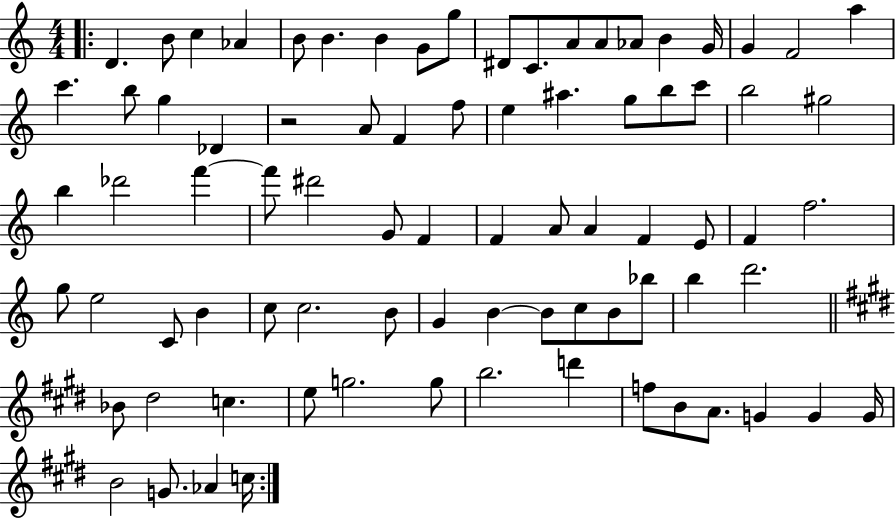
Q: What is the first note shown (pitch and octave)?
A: D4